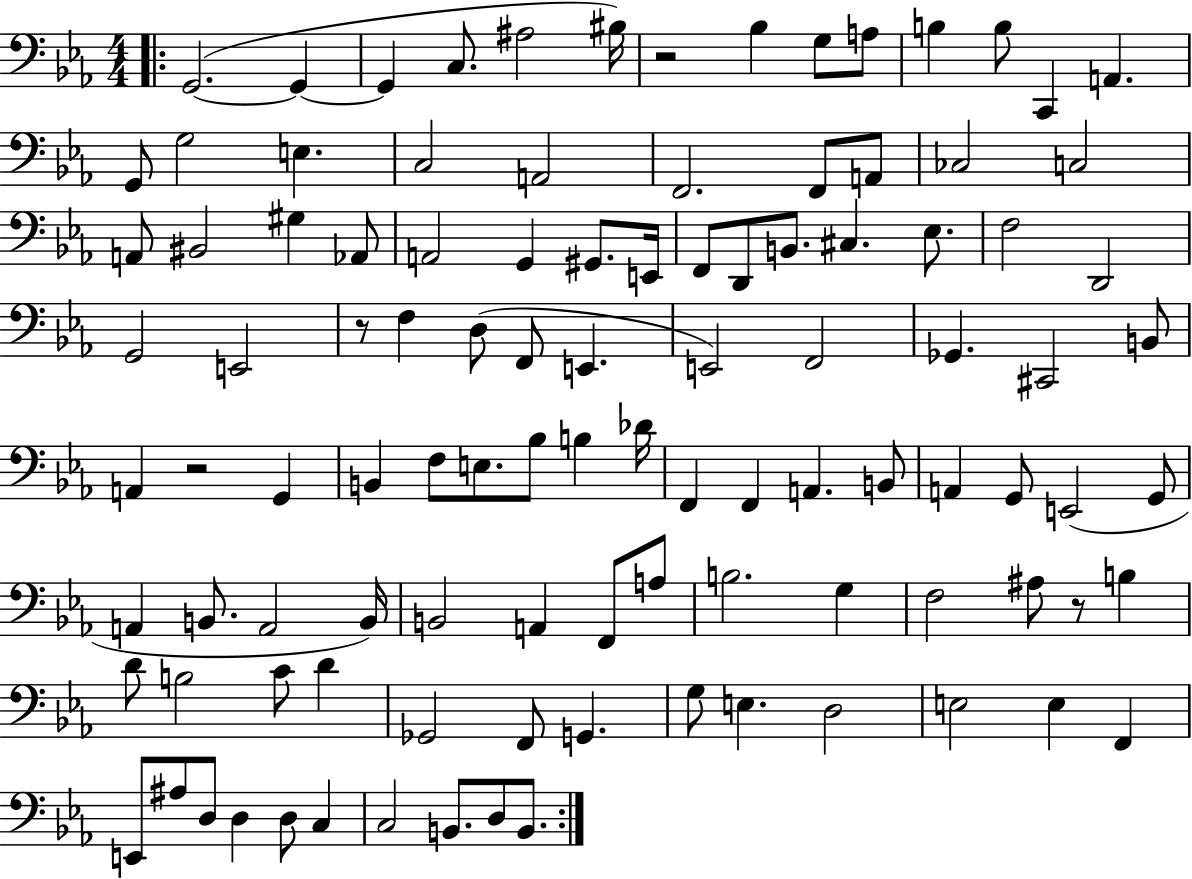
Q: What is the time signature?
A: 4/4